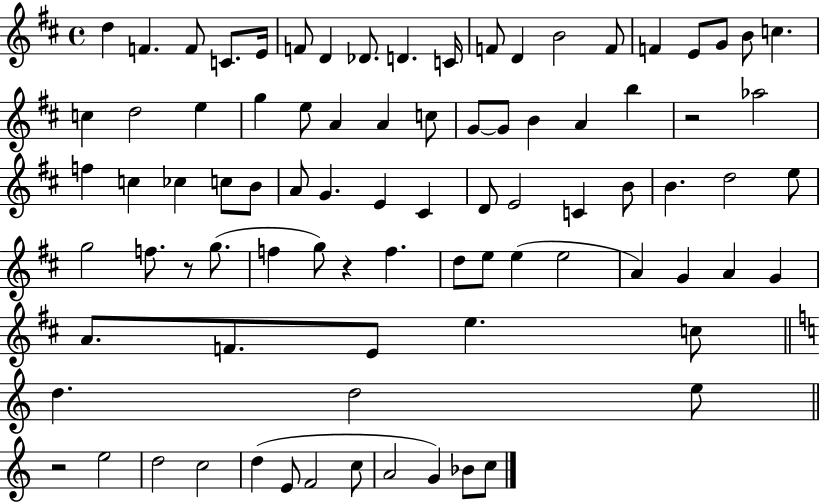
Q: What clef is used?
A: treble